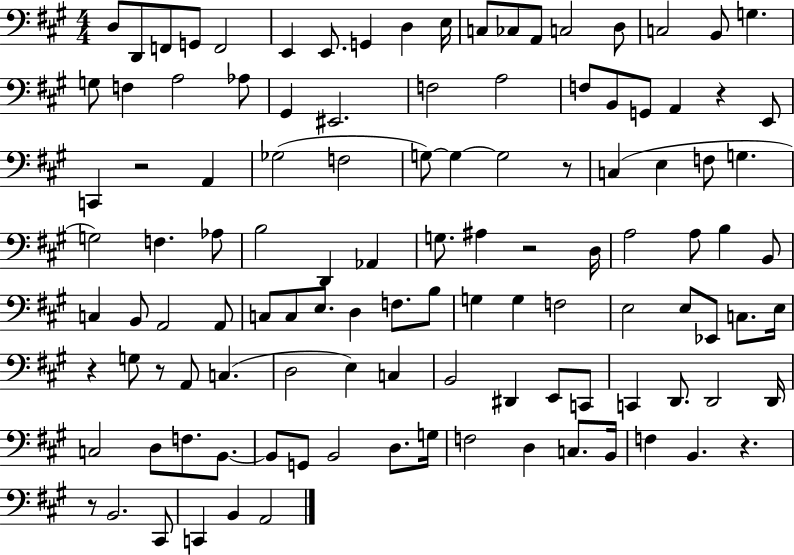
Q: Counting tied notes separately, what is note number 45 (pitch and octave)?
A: Ab3